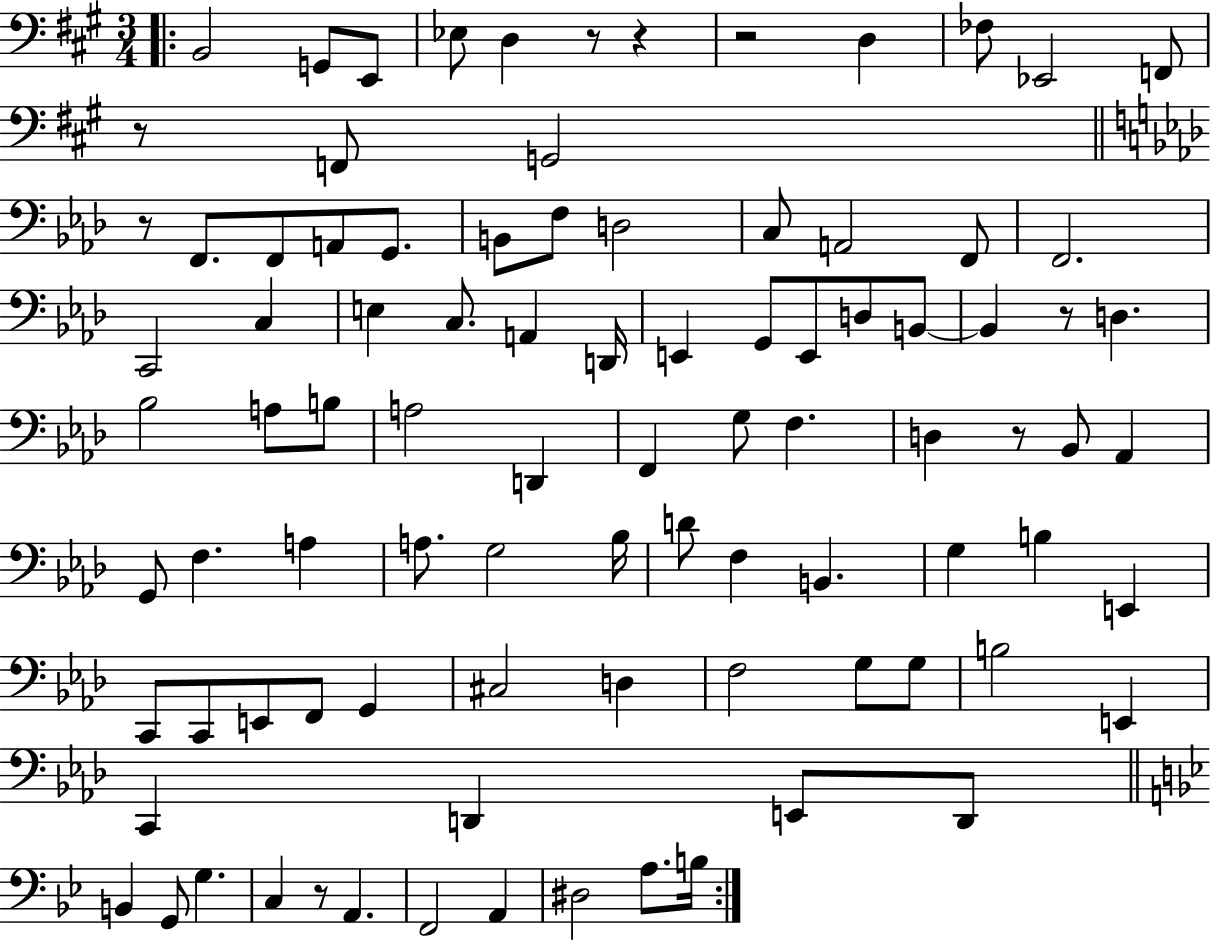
{
  \clef bass
  \numericTimeSignature
  \time 3/4
  \key a \major
  \repeat volta 2 { \bar ".|:" b,2 g,8 e,8 | ees8 d4 r8 r4 | r2 d4 | fes8 ees,2 f,8 | \break r8 f,8 g,2 | \bar "||" \break \key aes \major r8 f,8. f,8 a,8 g,8. | b,8 f8 d2 | c8 a,2 f,8 | f,2. | \break c,2 c4 | e4 c8. a,4 d,16 | e,4 g,8 e,8 d8 b,8~ | b,4 r8 d4. | \break bes2 a8 b8 | a2 d,4 | f,4 g8 f4. | d4 r8 bes,8 aes,4 | \break g,8 f4. a4 | a8. g2 bes16 | d'8 f4 b,4. | g4 b4 e,4 | \break c,8 c,8 e,8 f,8 g,4 | cis2 d4 | f2 g8 g8 | b2 e,4 | \break c,4 d,4 e,8 d,8 | \bar "||" \break \key g \minor b,4 g,8 g4. | c4 r8 a,4. | f,2 a,4 | dis2 a8. b16 | \break }
}